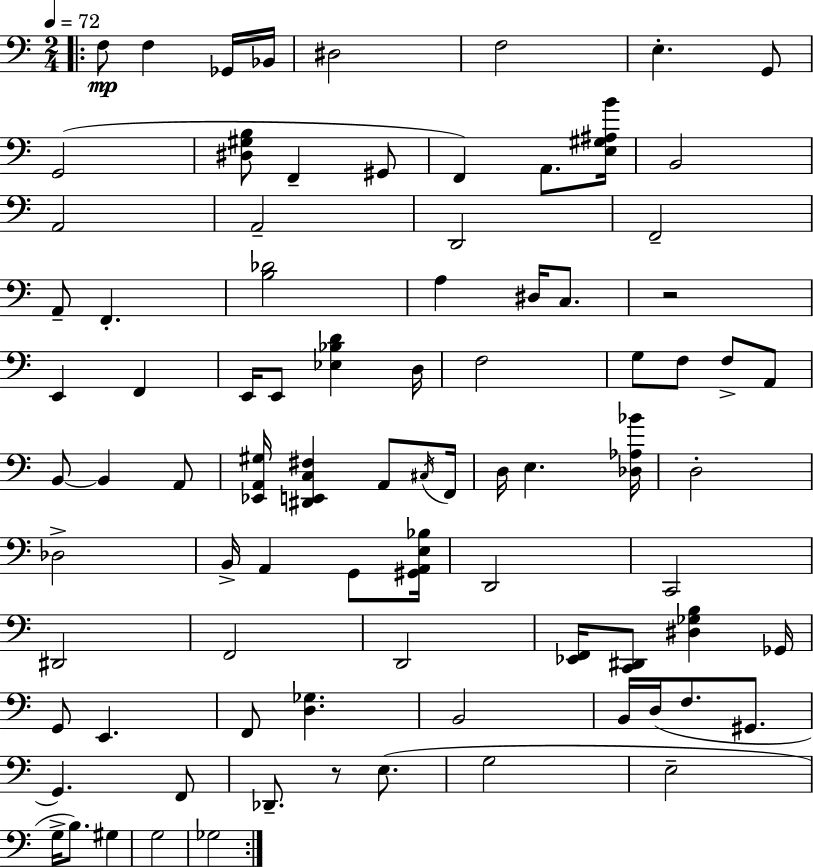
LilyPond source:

{
  \clef bass
  \numericTimeSignature
  \time 2/4
  \key a \minor
  \tempo 4 = 72
  \repeat volta 2 { \bar ".|:" f8\mp f4 ges,16 bes,16 | dis2 | f2 | e4.-. g,8 | \break g,2( | <dis gis b>8 f,4-- gis,8 | f,4) a,8. <e gis ais b'>16 | b,2 | \break a,2 | a,2-- | d,2 | f,2-- | \break a,8-- f,4.-. | <b des'>2 | a4 dis16 c8. | r2 | \break e,4 f,4 | e,16 e,8 <ees bes d'>4 d16 | f2 | g8 f8 f8-> a,8 | \break b,8~ b,4 a,8 | <ees, a, gis>16 <dis, e, c fis>4 a,8 \acciaccatura { cis16 } f,16 | d16 e4. <des aes bes'>16 | d2-. | \break des2-> | b,16-> a,4 g,8 <gis, a, e bes>16 | d,2 | c,2 | \break dis,2 | f,2 | d,2 | <ees, f,>16 <c, dis,>8 <dis ges b>4 ges,16 | \break g,8 e,4. | f,8 <d ges>4. | b,2 | b,16 d16( f8. gis,8. | \break g,4.) f,8 | des,8.-- r8 e8.( | g2 | e2-- | \break g16-> b8.) gis4 | g2 | ges2 | }
}